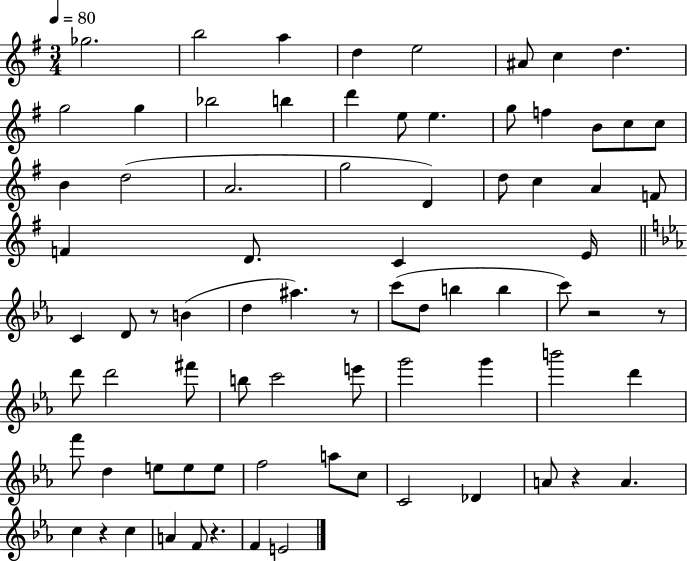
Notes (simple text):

Gb5/h. B5/h A5/q D5/q E5/h A#4/e C5/q D5/q. G5/h G5/q Bb5/h B5/q D6/q E5/e E5/q. G5/e F5/q B4/e C5/e C5/e B4/q D5/h A4/h. G5/h D4/q D5/e C5/q A4/q F4/e F4/q D4/e. C4/q E4/s C4/q D4/e R/e B4/q D5/q A#5/q. R/e C6/e D5/e B5/q B5/q C6/e R/h R/e D6/e D6/h F#6/e B5/e C6/h E6/e G6/h G6/q B6/h D6/q F6/e D5/q E5/e E5/e E5/e F5/h A5/e C5/e C4/h Db4/q A4/e R/q A4/q. C5/q R/q C5/q A4/q F4/e R/q. F4/q E4/h